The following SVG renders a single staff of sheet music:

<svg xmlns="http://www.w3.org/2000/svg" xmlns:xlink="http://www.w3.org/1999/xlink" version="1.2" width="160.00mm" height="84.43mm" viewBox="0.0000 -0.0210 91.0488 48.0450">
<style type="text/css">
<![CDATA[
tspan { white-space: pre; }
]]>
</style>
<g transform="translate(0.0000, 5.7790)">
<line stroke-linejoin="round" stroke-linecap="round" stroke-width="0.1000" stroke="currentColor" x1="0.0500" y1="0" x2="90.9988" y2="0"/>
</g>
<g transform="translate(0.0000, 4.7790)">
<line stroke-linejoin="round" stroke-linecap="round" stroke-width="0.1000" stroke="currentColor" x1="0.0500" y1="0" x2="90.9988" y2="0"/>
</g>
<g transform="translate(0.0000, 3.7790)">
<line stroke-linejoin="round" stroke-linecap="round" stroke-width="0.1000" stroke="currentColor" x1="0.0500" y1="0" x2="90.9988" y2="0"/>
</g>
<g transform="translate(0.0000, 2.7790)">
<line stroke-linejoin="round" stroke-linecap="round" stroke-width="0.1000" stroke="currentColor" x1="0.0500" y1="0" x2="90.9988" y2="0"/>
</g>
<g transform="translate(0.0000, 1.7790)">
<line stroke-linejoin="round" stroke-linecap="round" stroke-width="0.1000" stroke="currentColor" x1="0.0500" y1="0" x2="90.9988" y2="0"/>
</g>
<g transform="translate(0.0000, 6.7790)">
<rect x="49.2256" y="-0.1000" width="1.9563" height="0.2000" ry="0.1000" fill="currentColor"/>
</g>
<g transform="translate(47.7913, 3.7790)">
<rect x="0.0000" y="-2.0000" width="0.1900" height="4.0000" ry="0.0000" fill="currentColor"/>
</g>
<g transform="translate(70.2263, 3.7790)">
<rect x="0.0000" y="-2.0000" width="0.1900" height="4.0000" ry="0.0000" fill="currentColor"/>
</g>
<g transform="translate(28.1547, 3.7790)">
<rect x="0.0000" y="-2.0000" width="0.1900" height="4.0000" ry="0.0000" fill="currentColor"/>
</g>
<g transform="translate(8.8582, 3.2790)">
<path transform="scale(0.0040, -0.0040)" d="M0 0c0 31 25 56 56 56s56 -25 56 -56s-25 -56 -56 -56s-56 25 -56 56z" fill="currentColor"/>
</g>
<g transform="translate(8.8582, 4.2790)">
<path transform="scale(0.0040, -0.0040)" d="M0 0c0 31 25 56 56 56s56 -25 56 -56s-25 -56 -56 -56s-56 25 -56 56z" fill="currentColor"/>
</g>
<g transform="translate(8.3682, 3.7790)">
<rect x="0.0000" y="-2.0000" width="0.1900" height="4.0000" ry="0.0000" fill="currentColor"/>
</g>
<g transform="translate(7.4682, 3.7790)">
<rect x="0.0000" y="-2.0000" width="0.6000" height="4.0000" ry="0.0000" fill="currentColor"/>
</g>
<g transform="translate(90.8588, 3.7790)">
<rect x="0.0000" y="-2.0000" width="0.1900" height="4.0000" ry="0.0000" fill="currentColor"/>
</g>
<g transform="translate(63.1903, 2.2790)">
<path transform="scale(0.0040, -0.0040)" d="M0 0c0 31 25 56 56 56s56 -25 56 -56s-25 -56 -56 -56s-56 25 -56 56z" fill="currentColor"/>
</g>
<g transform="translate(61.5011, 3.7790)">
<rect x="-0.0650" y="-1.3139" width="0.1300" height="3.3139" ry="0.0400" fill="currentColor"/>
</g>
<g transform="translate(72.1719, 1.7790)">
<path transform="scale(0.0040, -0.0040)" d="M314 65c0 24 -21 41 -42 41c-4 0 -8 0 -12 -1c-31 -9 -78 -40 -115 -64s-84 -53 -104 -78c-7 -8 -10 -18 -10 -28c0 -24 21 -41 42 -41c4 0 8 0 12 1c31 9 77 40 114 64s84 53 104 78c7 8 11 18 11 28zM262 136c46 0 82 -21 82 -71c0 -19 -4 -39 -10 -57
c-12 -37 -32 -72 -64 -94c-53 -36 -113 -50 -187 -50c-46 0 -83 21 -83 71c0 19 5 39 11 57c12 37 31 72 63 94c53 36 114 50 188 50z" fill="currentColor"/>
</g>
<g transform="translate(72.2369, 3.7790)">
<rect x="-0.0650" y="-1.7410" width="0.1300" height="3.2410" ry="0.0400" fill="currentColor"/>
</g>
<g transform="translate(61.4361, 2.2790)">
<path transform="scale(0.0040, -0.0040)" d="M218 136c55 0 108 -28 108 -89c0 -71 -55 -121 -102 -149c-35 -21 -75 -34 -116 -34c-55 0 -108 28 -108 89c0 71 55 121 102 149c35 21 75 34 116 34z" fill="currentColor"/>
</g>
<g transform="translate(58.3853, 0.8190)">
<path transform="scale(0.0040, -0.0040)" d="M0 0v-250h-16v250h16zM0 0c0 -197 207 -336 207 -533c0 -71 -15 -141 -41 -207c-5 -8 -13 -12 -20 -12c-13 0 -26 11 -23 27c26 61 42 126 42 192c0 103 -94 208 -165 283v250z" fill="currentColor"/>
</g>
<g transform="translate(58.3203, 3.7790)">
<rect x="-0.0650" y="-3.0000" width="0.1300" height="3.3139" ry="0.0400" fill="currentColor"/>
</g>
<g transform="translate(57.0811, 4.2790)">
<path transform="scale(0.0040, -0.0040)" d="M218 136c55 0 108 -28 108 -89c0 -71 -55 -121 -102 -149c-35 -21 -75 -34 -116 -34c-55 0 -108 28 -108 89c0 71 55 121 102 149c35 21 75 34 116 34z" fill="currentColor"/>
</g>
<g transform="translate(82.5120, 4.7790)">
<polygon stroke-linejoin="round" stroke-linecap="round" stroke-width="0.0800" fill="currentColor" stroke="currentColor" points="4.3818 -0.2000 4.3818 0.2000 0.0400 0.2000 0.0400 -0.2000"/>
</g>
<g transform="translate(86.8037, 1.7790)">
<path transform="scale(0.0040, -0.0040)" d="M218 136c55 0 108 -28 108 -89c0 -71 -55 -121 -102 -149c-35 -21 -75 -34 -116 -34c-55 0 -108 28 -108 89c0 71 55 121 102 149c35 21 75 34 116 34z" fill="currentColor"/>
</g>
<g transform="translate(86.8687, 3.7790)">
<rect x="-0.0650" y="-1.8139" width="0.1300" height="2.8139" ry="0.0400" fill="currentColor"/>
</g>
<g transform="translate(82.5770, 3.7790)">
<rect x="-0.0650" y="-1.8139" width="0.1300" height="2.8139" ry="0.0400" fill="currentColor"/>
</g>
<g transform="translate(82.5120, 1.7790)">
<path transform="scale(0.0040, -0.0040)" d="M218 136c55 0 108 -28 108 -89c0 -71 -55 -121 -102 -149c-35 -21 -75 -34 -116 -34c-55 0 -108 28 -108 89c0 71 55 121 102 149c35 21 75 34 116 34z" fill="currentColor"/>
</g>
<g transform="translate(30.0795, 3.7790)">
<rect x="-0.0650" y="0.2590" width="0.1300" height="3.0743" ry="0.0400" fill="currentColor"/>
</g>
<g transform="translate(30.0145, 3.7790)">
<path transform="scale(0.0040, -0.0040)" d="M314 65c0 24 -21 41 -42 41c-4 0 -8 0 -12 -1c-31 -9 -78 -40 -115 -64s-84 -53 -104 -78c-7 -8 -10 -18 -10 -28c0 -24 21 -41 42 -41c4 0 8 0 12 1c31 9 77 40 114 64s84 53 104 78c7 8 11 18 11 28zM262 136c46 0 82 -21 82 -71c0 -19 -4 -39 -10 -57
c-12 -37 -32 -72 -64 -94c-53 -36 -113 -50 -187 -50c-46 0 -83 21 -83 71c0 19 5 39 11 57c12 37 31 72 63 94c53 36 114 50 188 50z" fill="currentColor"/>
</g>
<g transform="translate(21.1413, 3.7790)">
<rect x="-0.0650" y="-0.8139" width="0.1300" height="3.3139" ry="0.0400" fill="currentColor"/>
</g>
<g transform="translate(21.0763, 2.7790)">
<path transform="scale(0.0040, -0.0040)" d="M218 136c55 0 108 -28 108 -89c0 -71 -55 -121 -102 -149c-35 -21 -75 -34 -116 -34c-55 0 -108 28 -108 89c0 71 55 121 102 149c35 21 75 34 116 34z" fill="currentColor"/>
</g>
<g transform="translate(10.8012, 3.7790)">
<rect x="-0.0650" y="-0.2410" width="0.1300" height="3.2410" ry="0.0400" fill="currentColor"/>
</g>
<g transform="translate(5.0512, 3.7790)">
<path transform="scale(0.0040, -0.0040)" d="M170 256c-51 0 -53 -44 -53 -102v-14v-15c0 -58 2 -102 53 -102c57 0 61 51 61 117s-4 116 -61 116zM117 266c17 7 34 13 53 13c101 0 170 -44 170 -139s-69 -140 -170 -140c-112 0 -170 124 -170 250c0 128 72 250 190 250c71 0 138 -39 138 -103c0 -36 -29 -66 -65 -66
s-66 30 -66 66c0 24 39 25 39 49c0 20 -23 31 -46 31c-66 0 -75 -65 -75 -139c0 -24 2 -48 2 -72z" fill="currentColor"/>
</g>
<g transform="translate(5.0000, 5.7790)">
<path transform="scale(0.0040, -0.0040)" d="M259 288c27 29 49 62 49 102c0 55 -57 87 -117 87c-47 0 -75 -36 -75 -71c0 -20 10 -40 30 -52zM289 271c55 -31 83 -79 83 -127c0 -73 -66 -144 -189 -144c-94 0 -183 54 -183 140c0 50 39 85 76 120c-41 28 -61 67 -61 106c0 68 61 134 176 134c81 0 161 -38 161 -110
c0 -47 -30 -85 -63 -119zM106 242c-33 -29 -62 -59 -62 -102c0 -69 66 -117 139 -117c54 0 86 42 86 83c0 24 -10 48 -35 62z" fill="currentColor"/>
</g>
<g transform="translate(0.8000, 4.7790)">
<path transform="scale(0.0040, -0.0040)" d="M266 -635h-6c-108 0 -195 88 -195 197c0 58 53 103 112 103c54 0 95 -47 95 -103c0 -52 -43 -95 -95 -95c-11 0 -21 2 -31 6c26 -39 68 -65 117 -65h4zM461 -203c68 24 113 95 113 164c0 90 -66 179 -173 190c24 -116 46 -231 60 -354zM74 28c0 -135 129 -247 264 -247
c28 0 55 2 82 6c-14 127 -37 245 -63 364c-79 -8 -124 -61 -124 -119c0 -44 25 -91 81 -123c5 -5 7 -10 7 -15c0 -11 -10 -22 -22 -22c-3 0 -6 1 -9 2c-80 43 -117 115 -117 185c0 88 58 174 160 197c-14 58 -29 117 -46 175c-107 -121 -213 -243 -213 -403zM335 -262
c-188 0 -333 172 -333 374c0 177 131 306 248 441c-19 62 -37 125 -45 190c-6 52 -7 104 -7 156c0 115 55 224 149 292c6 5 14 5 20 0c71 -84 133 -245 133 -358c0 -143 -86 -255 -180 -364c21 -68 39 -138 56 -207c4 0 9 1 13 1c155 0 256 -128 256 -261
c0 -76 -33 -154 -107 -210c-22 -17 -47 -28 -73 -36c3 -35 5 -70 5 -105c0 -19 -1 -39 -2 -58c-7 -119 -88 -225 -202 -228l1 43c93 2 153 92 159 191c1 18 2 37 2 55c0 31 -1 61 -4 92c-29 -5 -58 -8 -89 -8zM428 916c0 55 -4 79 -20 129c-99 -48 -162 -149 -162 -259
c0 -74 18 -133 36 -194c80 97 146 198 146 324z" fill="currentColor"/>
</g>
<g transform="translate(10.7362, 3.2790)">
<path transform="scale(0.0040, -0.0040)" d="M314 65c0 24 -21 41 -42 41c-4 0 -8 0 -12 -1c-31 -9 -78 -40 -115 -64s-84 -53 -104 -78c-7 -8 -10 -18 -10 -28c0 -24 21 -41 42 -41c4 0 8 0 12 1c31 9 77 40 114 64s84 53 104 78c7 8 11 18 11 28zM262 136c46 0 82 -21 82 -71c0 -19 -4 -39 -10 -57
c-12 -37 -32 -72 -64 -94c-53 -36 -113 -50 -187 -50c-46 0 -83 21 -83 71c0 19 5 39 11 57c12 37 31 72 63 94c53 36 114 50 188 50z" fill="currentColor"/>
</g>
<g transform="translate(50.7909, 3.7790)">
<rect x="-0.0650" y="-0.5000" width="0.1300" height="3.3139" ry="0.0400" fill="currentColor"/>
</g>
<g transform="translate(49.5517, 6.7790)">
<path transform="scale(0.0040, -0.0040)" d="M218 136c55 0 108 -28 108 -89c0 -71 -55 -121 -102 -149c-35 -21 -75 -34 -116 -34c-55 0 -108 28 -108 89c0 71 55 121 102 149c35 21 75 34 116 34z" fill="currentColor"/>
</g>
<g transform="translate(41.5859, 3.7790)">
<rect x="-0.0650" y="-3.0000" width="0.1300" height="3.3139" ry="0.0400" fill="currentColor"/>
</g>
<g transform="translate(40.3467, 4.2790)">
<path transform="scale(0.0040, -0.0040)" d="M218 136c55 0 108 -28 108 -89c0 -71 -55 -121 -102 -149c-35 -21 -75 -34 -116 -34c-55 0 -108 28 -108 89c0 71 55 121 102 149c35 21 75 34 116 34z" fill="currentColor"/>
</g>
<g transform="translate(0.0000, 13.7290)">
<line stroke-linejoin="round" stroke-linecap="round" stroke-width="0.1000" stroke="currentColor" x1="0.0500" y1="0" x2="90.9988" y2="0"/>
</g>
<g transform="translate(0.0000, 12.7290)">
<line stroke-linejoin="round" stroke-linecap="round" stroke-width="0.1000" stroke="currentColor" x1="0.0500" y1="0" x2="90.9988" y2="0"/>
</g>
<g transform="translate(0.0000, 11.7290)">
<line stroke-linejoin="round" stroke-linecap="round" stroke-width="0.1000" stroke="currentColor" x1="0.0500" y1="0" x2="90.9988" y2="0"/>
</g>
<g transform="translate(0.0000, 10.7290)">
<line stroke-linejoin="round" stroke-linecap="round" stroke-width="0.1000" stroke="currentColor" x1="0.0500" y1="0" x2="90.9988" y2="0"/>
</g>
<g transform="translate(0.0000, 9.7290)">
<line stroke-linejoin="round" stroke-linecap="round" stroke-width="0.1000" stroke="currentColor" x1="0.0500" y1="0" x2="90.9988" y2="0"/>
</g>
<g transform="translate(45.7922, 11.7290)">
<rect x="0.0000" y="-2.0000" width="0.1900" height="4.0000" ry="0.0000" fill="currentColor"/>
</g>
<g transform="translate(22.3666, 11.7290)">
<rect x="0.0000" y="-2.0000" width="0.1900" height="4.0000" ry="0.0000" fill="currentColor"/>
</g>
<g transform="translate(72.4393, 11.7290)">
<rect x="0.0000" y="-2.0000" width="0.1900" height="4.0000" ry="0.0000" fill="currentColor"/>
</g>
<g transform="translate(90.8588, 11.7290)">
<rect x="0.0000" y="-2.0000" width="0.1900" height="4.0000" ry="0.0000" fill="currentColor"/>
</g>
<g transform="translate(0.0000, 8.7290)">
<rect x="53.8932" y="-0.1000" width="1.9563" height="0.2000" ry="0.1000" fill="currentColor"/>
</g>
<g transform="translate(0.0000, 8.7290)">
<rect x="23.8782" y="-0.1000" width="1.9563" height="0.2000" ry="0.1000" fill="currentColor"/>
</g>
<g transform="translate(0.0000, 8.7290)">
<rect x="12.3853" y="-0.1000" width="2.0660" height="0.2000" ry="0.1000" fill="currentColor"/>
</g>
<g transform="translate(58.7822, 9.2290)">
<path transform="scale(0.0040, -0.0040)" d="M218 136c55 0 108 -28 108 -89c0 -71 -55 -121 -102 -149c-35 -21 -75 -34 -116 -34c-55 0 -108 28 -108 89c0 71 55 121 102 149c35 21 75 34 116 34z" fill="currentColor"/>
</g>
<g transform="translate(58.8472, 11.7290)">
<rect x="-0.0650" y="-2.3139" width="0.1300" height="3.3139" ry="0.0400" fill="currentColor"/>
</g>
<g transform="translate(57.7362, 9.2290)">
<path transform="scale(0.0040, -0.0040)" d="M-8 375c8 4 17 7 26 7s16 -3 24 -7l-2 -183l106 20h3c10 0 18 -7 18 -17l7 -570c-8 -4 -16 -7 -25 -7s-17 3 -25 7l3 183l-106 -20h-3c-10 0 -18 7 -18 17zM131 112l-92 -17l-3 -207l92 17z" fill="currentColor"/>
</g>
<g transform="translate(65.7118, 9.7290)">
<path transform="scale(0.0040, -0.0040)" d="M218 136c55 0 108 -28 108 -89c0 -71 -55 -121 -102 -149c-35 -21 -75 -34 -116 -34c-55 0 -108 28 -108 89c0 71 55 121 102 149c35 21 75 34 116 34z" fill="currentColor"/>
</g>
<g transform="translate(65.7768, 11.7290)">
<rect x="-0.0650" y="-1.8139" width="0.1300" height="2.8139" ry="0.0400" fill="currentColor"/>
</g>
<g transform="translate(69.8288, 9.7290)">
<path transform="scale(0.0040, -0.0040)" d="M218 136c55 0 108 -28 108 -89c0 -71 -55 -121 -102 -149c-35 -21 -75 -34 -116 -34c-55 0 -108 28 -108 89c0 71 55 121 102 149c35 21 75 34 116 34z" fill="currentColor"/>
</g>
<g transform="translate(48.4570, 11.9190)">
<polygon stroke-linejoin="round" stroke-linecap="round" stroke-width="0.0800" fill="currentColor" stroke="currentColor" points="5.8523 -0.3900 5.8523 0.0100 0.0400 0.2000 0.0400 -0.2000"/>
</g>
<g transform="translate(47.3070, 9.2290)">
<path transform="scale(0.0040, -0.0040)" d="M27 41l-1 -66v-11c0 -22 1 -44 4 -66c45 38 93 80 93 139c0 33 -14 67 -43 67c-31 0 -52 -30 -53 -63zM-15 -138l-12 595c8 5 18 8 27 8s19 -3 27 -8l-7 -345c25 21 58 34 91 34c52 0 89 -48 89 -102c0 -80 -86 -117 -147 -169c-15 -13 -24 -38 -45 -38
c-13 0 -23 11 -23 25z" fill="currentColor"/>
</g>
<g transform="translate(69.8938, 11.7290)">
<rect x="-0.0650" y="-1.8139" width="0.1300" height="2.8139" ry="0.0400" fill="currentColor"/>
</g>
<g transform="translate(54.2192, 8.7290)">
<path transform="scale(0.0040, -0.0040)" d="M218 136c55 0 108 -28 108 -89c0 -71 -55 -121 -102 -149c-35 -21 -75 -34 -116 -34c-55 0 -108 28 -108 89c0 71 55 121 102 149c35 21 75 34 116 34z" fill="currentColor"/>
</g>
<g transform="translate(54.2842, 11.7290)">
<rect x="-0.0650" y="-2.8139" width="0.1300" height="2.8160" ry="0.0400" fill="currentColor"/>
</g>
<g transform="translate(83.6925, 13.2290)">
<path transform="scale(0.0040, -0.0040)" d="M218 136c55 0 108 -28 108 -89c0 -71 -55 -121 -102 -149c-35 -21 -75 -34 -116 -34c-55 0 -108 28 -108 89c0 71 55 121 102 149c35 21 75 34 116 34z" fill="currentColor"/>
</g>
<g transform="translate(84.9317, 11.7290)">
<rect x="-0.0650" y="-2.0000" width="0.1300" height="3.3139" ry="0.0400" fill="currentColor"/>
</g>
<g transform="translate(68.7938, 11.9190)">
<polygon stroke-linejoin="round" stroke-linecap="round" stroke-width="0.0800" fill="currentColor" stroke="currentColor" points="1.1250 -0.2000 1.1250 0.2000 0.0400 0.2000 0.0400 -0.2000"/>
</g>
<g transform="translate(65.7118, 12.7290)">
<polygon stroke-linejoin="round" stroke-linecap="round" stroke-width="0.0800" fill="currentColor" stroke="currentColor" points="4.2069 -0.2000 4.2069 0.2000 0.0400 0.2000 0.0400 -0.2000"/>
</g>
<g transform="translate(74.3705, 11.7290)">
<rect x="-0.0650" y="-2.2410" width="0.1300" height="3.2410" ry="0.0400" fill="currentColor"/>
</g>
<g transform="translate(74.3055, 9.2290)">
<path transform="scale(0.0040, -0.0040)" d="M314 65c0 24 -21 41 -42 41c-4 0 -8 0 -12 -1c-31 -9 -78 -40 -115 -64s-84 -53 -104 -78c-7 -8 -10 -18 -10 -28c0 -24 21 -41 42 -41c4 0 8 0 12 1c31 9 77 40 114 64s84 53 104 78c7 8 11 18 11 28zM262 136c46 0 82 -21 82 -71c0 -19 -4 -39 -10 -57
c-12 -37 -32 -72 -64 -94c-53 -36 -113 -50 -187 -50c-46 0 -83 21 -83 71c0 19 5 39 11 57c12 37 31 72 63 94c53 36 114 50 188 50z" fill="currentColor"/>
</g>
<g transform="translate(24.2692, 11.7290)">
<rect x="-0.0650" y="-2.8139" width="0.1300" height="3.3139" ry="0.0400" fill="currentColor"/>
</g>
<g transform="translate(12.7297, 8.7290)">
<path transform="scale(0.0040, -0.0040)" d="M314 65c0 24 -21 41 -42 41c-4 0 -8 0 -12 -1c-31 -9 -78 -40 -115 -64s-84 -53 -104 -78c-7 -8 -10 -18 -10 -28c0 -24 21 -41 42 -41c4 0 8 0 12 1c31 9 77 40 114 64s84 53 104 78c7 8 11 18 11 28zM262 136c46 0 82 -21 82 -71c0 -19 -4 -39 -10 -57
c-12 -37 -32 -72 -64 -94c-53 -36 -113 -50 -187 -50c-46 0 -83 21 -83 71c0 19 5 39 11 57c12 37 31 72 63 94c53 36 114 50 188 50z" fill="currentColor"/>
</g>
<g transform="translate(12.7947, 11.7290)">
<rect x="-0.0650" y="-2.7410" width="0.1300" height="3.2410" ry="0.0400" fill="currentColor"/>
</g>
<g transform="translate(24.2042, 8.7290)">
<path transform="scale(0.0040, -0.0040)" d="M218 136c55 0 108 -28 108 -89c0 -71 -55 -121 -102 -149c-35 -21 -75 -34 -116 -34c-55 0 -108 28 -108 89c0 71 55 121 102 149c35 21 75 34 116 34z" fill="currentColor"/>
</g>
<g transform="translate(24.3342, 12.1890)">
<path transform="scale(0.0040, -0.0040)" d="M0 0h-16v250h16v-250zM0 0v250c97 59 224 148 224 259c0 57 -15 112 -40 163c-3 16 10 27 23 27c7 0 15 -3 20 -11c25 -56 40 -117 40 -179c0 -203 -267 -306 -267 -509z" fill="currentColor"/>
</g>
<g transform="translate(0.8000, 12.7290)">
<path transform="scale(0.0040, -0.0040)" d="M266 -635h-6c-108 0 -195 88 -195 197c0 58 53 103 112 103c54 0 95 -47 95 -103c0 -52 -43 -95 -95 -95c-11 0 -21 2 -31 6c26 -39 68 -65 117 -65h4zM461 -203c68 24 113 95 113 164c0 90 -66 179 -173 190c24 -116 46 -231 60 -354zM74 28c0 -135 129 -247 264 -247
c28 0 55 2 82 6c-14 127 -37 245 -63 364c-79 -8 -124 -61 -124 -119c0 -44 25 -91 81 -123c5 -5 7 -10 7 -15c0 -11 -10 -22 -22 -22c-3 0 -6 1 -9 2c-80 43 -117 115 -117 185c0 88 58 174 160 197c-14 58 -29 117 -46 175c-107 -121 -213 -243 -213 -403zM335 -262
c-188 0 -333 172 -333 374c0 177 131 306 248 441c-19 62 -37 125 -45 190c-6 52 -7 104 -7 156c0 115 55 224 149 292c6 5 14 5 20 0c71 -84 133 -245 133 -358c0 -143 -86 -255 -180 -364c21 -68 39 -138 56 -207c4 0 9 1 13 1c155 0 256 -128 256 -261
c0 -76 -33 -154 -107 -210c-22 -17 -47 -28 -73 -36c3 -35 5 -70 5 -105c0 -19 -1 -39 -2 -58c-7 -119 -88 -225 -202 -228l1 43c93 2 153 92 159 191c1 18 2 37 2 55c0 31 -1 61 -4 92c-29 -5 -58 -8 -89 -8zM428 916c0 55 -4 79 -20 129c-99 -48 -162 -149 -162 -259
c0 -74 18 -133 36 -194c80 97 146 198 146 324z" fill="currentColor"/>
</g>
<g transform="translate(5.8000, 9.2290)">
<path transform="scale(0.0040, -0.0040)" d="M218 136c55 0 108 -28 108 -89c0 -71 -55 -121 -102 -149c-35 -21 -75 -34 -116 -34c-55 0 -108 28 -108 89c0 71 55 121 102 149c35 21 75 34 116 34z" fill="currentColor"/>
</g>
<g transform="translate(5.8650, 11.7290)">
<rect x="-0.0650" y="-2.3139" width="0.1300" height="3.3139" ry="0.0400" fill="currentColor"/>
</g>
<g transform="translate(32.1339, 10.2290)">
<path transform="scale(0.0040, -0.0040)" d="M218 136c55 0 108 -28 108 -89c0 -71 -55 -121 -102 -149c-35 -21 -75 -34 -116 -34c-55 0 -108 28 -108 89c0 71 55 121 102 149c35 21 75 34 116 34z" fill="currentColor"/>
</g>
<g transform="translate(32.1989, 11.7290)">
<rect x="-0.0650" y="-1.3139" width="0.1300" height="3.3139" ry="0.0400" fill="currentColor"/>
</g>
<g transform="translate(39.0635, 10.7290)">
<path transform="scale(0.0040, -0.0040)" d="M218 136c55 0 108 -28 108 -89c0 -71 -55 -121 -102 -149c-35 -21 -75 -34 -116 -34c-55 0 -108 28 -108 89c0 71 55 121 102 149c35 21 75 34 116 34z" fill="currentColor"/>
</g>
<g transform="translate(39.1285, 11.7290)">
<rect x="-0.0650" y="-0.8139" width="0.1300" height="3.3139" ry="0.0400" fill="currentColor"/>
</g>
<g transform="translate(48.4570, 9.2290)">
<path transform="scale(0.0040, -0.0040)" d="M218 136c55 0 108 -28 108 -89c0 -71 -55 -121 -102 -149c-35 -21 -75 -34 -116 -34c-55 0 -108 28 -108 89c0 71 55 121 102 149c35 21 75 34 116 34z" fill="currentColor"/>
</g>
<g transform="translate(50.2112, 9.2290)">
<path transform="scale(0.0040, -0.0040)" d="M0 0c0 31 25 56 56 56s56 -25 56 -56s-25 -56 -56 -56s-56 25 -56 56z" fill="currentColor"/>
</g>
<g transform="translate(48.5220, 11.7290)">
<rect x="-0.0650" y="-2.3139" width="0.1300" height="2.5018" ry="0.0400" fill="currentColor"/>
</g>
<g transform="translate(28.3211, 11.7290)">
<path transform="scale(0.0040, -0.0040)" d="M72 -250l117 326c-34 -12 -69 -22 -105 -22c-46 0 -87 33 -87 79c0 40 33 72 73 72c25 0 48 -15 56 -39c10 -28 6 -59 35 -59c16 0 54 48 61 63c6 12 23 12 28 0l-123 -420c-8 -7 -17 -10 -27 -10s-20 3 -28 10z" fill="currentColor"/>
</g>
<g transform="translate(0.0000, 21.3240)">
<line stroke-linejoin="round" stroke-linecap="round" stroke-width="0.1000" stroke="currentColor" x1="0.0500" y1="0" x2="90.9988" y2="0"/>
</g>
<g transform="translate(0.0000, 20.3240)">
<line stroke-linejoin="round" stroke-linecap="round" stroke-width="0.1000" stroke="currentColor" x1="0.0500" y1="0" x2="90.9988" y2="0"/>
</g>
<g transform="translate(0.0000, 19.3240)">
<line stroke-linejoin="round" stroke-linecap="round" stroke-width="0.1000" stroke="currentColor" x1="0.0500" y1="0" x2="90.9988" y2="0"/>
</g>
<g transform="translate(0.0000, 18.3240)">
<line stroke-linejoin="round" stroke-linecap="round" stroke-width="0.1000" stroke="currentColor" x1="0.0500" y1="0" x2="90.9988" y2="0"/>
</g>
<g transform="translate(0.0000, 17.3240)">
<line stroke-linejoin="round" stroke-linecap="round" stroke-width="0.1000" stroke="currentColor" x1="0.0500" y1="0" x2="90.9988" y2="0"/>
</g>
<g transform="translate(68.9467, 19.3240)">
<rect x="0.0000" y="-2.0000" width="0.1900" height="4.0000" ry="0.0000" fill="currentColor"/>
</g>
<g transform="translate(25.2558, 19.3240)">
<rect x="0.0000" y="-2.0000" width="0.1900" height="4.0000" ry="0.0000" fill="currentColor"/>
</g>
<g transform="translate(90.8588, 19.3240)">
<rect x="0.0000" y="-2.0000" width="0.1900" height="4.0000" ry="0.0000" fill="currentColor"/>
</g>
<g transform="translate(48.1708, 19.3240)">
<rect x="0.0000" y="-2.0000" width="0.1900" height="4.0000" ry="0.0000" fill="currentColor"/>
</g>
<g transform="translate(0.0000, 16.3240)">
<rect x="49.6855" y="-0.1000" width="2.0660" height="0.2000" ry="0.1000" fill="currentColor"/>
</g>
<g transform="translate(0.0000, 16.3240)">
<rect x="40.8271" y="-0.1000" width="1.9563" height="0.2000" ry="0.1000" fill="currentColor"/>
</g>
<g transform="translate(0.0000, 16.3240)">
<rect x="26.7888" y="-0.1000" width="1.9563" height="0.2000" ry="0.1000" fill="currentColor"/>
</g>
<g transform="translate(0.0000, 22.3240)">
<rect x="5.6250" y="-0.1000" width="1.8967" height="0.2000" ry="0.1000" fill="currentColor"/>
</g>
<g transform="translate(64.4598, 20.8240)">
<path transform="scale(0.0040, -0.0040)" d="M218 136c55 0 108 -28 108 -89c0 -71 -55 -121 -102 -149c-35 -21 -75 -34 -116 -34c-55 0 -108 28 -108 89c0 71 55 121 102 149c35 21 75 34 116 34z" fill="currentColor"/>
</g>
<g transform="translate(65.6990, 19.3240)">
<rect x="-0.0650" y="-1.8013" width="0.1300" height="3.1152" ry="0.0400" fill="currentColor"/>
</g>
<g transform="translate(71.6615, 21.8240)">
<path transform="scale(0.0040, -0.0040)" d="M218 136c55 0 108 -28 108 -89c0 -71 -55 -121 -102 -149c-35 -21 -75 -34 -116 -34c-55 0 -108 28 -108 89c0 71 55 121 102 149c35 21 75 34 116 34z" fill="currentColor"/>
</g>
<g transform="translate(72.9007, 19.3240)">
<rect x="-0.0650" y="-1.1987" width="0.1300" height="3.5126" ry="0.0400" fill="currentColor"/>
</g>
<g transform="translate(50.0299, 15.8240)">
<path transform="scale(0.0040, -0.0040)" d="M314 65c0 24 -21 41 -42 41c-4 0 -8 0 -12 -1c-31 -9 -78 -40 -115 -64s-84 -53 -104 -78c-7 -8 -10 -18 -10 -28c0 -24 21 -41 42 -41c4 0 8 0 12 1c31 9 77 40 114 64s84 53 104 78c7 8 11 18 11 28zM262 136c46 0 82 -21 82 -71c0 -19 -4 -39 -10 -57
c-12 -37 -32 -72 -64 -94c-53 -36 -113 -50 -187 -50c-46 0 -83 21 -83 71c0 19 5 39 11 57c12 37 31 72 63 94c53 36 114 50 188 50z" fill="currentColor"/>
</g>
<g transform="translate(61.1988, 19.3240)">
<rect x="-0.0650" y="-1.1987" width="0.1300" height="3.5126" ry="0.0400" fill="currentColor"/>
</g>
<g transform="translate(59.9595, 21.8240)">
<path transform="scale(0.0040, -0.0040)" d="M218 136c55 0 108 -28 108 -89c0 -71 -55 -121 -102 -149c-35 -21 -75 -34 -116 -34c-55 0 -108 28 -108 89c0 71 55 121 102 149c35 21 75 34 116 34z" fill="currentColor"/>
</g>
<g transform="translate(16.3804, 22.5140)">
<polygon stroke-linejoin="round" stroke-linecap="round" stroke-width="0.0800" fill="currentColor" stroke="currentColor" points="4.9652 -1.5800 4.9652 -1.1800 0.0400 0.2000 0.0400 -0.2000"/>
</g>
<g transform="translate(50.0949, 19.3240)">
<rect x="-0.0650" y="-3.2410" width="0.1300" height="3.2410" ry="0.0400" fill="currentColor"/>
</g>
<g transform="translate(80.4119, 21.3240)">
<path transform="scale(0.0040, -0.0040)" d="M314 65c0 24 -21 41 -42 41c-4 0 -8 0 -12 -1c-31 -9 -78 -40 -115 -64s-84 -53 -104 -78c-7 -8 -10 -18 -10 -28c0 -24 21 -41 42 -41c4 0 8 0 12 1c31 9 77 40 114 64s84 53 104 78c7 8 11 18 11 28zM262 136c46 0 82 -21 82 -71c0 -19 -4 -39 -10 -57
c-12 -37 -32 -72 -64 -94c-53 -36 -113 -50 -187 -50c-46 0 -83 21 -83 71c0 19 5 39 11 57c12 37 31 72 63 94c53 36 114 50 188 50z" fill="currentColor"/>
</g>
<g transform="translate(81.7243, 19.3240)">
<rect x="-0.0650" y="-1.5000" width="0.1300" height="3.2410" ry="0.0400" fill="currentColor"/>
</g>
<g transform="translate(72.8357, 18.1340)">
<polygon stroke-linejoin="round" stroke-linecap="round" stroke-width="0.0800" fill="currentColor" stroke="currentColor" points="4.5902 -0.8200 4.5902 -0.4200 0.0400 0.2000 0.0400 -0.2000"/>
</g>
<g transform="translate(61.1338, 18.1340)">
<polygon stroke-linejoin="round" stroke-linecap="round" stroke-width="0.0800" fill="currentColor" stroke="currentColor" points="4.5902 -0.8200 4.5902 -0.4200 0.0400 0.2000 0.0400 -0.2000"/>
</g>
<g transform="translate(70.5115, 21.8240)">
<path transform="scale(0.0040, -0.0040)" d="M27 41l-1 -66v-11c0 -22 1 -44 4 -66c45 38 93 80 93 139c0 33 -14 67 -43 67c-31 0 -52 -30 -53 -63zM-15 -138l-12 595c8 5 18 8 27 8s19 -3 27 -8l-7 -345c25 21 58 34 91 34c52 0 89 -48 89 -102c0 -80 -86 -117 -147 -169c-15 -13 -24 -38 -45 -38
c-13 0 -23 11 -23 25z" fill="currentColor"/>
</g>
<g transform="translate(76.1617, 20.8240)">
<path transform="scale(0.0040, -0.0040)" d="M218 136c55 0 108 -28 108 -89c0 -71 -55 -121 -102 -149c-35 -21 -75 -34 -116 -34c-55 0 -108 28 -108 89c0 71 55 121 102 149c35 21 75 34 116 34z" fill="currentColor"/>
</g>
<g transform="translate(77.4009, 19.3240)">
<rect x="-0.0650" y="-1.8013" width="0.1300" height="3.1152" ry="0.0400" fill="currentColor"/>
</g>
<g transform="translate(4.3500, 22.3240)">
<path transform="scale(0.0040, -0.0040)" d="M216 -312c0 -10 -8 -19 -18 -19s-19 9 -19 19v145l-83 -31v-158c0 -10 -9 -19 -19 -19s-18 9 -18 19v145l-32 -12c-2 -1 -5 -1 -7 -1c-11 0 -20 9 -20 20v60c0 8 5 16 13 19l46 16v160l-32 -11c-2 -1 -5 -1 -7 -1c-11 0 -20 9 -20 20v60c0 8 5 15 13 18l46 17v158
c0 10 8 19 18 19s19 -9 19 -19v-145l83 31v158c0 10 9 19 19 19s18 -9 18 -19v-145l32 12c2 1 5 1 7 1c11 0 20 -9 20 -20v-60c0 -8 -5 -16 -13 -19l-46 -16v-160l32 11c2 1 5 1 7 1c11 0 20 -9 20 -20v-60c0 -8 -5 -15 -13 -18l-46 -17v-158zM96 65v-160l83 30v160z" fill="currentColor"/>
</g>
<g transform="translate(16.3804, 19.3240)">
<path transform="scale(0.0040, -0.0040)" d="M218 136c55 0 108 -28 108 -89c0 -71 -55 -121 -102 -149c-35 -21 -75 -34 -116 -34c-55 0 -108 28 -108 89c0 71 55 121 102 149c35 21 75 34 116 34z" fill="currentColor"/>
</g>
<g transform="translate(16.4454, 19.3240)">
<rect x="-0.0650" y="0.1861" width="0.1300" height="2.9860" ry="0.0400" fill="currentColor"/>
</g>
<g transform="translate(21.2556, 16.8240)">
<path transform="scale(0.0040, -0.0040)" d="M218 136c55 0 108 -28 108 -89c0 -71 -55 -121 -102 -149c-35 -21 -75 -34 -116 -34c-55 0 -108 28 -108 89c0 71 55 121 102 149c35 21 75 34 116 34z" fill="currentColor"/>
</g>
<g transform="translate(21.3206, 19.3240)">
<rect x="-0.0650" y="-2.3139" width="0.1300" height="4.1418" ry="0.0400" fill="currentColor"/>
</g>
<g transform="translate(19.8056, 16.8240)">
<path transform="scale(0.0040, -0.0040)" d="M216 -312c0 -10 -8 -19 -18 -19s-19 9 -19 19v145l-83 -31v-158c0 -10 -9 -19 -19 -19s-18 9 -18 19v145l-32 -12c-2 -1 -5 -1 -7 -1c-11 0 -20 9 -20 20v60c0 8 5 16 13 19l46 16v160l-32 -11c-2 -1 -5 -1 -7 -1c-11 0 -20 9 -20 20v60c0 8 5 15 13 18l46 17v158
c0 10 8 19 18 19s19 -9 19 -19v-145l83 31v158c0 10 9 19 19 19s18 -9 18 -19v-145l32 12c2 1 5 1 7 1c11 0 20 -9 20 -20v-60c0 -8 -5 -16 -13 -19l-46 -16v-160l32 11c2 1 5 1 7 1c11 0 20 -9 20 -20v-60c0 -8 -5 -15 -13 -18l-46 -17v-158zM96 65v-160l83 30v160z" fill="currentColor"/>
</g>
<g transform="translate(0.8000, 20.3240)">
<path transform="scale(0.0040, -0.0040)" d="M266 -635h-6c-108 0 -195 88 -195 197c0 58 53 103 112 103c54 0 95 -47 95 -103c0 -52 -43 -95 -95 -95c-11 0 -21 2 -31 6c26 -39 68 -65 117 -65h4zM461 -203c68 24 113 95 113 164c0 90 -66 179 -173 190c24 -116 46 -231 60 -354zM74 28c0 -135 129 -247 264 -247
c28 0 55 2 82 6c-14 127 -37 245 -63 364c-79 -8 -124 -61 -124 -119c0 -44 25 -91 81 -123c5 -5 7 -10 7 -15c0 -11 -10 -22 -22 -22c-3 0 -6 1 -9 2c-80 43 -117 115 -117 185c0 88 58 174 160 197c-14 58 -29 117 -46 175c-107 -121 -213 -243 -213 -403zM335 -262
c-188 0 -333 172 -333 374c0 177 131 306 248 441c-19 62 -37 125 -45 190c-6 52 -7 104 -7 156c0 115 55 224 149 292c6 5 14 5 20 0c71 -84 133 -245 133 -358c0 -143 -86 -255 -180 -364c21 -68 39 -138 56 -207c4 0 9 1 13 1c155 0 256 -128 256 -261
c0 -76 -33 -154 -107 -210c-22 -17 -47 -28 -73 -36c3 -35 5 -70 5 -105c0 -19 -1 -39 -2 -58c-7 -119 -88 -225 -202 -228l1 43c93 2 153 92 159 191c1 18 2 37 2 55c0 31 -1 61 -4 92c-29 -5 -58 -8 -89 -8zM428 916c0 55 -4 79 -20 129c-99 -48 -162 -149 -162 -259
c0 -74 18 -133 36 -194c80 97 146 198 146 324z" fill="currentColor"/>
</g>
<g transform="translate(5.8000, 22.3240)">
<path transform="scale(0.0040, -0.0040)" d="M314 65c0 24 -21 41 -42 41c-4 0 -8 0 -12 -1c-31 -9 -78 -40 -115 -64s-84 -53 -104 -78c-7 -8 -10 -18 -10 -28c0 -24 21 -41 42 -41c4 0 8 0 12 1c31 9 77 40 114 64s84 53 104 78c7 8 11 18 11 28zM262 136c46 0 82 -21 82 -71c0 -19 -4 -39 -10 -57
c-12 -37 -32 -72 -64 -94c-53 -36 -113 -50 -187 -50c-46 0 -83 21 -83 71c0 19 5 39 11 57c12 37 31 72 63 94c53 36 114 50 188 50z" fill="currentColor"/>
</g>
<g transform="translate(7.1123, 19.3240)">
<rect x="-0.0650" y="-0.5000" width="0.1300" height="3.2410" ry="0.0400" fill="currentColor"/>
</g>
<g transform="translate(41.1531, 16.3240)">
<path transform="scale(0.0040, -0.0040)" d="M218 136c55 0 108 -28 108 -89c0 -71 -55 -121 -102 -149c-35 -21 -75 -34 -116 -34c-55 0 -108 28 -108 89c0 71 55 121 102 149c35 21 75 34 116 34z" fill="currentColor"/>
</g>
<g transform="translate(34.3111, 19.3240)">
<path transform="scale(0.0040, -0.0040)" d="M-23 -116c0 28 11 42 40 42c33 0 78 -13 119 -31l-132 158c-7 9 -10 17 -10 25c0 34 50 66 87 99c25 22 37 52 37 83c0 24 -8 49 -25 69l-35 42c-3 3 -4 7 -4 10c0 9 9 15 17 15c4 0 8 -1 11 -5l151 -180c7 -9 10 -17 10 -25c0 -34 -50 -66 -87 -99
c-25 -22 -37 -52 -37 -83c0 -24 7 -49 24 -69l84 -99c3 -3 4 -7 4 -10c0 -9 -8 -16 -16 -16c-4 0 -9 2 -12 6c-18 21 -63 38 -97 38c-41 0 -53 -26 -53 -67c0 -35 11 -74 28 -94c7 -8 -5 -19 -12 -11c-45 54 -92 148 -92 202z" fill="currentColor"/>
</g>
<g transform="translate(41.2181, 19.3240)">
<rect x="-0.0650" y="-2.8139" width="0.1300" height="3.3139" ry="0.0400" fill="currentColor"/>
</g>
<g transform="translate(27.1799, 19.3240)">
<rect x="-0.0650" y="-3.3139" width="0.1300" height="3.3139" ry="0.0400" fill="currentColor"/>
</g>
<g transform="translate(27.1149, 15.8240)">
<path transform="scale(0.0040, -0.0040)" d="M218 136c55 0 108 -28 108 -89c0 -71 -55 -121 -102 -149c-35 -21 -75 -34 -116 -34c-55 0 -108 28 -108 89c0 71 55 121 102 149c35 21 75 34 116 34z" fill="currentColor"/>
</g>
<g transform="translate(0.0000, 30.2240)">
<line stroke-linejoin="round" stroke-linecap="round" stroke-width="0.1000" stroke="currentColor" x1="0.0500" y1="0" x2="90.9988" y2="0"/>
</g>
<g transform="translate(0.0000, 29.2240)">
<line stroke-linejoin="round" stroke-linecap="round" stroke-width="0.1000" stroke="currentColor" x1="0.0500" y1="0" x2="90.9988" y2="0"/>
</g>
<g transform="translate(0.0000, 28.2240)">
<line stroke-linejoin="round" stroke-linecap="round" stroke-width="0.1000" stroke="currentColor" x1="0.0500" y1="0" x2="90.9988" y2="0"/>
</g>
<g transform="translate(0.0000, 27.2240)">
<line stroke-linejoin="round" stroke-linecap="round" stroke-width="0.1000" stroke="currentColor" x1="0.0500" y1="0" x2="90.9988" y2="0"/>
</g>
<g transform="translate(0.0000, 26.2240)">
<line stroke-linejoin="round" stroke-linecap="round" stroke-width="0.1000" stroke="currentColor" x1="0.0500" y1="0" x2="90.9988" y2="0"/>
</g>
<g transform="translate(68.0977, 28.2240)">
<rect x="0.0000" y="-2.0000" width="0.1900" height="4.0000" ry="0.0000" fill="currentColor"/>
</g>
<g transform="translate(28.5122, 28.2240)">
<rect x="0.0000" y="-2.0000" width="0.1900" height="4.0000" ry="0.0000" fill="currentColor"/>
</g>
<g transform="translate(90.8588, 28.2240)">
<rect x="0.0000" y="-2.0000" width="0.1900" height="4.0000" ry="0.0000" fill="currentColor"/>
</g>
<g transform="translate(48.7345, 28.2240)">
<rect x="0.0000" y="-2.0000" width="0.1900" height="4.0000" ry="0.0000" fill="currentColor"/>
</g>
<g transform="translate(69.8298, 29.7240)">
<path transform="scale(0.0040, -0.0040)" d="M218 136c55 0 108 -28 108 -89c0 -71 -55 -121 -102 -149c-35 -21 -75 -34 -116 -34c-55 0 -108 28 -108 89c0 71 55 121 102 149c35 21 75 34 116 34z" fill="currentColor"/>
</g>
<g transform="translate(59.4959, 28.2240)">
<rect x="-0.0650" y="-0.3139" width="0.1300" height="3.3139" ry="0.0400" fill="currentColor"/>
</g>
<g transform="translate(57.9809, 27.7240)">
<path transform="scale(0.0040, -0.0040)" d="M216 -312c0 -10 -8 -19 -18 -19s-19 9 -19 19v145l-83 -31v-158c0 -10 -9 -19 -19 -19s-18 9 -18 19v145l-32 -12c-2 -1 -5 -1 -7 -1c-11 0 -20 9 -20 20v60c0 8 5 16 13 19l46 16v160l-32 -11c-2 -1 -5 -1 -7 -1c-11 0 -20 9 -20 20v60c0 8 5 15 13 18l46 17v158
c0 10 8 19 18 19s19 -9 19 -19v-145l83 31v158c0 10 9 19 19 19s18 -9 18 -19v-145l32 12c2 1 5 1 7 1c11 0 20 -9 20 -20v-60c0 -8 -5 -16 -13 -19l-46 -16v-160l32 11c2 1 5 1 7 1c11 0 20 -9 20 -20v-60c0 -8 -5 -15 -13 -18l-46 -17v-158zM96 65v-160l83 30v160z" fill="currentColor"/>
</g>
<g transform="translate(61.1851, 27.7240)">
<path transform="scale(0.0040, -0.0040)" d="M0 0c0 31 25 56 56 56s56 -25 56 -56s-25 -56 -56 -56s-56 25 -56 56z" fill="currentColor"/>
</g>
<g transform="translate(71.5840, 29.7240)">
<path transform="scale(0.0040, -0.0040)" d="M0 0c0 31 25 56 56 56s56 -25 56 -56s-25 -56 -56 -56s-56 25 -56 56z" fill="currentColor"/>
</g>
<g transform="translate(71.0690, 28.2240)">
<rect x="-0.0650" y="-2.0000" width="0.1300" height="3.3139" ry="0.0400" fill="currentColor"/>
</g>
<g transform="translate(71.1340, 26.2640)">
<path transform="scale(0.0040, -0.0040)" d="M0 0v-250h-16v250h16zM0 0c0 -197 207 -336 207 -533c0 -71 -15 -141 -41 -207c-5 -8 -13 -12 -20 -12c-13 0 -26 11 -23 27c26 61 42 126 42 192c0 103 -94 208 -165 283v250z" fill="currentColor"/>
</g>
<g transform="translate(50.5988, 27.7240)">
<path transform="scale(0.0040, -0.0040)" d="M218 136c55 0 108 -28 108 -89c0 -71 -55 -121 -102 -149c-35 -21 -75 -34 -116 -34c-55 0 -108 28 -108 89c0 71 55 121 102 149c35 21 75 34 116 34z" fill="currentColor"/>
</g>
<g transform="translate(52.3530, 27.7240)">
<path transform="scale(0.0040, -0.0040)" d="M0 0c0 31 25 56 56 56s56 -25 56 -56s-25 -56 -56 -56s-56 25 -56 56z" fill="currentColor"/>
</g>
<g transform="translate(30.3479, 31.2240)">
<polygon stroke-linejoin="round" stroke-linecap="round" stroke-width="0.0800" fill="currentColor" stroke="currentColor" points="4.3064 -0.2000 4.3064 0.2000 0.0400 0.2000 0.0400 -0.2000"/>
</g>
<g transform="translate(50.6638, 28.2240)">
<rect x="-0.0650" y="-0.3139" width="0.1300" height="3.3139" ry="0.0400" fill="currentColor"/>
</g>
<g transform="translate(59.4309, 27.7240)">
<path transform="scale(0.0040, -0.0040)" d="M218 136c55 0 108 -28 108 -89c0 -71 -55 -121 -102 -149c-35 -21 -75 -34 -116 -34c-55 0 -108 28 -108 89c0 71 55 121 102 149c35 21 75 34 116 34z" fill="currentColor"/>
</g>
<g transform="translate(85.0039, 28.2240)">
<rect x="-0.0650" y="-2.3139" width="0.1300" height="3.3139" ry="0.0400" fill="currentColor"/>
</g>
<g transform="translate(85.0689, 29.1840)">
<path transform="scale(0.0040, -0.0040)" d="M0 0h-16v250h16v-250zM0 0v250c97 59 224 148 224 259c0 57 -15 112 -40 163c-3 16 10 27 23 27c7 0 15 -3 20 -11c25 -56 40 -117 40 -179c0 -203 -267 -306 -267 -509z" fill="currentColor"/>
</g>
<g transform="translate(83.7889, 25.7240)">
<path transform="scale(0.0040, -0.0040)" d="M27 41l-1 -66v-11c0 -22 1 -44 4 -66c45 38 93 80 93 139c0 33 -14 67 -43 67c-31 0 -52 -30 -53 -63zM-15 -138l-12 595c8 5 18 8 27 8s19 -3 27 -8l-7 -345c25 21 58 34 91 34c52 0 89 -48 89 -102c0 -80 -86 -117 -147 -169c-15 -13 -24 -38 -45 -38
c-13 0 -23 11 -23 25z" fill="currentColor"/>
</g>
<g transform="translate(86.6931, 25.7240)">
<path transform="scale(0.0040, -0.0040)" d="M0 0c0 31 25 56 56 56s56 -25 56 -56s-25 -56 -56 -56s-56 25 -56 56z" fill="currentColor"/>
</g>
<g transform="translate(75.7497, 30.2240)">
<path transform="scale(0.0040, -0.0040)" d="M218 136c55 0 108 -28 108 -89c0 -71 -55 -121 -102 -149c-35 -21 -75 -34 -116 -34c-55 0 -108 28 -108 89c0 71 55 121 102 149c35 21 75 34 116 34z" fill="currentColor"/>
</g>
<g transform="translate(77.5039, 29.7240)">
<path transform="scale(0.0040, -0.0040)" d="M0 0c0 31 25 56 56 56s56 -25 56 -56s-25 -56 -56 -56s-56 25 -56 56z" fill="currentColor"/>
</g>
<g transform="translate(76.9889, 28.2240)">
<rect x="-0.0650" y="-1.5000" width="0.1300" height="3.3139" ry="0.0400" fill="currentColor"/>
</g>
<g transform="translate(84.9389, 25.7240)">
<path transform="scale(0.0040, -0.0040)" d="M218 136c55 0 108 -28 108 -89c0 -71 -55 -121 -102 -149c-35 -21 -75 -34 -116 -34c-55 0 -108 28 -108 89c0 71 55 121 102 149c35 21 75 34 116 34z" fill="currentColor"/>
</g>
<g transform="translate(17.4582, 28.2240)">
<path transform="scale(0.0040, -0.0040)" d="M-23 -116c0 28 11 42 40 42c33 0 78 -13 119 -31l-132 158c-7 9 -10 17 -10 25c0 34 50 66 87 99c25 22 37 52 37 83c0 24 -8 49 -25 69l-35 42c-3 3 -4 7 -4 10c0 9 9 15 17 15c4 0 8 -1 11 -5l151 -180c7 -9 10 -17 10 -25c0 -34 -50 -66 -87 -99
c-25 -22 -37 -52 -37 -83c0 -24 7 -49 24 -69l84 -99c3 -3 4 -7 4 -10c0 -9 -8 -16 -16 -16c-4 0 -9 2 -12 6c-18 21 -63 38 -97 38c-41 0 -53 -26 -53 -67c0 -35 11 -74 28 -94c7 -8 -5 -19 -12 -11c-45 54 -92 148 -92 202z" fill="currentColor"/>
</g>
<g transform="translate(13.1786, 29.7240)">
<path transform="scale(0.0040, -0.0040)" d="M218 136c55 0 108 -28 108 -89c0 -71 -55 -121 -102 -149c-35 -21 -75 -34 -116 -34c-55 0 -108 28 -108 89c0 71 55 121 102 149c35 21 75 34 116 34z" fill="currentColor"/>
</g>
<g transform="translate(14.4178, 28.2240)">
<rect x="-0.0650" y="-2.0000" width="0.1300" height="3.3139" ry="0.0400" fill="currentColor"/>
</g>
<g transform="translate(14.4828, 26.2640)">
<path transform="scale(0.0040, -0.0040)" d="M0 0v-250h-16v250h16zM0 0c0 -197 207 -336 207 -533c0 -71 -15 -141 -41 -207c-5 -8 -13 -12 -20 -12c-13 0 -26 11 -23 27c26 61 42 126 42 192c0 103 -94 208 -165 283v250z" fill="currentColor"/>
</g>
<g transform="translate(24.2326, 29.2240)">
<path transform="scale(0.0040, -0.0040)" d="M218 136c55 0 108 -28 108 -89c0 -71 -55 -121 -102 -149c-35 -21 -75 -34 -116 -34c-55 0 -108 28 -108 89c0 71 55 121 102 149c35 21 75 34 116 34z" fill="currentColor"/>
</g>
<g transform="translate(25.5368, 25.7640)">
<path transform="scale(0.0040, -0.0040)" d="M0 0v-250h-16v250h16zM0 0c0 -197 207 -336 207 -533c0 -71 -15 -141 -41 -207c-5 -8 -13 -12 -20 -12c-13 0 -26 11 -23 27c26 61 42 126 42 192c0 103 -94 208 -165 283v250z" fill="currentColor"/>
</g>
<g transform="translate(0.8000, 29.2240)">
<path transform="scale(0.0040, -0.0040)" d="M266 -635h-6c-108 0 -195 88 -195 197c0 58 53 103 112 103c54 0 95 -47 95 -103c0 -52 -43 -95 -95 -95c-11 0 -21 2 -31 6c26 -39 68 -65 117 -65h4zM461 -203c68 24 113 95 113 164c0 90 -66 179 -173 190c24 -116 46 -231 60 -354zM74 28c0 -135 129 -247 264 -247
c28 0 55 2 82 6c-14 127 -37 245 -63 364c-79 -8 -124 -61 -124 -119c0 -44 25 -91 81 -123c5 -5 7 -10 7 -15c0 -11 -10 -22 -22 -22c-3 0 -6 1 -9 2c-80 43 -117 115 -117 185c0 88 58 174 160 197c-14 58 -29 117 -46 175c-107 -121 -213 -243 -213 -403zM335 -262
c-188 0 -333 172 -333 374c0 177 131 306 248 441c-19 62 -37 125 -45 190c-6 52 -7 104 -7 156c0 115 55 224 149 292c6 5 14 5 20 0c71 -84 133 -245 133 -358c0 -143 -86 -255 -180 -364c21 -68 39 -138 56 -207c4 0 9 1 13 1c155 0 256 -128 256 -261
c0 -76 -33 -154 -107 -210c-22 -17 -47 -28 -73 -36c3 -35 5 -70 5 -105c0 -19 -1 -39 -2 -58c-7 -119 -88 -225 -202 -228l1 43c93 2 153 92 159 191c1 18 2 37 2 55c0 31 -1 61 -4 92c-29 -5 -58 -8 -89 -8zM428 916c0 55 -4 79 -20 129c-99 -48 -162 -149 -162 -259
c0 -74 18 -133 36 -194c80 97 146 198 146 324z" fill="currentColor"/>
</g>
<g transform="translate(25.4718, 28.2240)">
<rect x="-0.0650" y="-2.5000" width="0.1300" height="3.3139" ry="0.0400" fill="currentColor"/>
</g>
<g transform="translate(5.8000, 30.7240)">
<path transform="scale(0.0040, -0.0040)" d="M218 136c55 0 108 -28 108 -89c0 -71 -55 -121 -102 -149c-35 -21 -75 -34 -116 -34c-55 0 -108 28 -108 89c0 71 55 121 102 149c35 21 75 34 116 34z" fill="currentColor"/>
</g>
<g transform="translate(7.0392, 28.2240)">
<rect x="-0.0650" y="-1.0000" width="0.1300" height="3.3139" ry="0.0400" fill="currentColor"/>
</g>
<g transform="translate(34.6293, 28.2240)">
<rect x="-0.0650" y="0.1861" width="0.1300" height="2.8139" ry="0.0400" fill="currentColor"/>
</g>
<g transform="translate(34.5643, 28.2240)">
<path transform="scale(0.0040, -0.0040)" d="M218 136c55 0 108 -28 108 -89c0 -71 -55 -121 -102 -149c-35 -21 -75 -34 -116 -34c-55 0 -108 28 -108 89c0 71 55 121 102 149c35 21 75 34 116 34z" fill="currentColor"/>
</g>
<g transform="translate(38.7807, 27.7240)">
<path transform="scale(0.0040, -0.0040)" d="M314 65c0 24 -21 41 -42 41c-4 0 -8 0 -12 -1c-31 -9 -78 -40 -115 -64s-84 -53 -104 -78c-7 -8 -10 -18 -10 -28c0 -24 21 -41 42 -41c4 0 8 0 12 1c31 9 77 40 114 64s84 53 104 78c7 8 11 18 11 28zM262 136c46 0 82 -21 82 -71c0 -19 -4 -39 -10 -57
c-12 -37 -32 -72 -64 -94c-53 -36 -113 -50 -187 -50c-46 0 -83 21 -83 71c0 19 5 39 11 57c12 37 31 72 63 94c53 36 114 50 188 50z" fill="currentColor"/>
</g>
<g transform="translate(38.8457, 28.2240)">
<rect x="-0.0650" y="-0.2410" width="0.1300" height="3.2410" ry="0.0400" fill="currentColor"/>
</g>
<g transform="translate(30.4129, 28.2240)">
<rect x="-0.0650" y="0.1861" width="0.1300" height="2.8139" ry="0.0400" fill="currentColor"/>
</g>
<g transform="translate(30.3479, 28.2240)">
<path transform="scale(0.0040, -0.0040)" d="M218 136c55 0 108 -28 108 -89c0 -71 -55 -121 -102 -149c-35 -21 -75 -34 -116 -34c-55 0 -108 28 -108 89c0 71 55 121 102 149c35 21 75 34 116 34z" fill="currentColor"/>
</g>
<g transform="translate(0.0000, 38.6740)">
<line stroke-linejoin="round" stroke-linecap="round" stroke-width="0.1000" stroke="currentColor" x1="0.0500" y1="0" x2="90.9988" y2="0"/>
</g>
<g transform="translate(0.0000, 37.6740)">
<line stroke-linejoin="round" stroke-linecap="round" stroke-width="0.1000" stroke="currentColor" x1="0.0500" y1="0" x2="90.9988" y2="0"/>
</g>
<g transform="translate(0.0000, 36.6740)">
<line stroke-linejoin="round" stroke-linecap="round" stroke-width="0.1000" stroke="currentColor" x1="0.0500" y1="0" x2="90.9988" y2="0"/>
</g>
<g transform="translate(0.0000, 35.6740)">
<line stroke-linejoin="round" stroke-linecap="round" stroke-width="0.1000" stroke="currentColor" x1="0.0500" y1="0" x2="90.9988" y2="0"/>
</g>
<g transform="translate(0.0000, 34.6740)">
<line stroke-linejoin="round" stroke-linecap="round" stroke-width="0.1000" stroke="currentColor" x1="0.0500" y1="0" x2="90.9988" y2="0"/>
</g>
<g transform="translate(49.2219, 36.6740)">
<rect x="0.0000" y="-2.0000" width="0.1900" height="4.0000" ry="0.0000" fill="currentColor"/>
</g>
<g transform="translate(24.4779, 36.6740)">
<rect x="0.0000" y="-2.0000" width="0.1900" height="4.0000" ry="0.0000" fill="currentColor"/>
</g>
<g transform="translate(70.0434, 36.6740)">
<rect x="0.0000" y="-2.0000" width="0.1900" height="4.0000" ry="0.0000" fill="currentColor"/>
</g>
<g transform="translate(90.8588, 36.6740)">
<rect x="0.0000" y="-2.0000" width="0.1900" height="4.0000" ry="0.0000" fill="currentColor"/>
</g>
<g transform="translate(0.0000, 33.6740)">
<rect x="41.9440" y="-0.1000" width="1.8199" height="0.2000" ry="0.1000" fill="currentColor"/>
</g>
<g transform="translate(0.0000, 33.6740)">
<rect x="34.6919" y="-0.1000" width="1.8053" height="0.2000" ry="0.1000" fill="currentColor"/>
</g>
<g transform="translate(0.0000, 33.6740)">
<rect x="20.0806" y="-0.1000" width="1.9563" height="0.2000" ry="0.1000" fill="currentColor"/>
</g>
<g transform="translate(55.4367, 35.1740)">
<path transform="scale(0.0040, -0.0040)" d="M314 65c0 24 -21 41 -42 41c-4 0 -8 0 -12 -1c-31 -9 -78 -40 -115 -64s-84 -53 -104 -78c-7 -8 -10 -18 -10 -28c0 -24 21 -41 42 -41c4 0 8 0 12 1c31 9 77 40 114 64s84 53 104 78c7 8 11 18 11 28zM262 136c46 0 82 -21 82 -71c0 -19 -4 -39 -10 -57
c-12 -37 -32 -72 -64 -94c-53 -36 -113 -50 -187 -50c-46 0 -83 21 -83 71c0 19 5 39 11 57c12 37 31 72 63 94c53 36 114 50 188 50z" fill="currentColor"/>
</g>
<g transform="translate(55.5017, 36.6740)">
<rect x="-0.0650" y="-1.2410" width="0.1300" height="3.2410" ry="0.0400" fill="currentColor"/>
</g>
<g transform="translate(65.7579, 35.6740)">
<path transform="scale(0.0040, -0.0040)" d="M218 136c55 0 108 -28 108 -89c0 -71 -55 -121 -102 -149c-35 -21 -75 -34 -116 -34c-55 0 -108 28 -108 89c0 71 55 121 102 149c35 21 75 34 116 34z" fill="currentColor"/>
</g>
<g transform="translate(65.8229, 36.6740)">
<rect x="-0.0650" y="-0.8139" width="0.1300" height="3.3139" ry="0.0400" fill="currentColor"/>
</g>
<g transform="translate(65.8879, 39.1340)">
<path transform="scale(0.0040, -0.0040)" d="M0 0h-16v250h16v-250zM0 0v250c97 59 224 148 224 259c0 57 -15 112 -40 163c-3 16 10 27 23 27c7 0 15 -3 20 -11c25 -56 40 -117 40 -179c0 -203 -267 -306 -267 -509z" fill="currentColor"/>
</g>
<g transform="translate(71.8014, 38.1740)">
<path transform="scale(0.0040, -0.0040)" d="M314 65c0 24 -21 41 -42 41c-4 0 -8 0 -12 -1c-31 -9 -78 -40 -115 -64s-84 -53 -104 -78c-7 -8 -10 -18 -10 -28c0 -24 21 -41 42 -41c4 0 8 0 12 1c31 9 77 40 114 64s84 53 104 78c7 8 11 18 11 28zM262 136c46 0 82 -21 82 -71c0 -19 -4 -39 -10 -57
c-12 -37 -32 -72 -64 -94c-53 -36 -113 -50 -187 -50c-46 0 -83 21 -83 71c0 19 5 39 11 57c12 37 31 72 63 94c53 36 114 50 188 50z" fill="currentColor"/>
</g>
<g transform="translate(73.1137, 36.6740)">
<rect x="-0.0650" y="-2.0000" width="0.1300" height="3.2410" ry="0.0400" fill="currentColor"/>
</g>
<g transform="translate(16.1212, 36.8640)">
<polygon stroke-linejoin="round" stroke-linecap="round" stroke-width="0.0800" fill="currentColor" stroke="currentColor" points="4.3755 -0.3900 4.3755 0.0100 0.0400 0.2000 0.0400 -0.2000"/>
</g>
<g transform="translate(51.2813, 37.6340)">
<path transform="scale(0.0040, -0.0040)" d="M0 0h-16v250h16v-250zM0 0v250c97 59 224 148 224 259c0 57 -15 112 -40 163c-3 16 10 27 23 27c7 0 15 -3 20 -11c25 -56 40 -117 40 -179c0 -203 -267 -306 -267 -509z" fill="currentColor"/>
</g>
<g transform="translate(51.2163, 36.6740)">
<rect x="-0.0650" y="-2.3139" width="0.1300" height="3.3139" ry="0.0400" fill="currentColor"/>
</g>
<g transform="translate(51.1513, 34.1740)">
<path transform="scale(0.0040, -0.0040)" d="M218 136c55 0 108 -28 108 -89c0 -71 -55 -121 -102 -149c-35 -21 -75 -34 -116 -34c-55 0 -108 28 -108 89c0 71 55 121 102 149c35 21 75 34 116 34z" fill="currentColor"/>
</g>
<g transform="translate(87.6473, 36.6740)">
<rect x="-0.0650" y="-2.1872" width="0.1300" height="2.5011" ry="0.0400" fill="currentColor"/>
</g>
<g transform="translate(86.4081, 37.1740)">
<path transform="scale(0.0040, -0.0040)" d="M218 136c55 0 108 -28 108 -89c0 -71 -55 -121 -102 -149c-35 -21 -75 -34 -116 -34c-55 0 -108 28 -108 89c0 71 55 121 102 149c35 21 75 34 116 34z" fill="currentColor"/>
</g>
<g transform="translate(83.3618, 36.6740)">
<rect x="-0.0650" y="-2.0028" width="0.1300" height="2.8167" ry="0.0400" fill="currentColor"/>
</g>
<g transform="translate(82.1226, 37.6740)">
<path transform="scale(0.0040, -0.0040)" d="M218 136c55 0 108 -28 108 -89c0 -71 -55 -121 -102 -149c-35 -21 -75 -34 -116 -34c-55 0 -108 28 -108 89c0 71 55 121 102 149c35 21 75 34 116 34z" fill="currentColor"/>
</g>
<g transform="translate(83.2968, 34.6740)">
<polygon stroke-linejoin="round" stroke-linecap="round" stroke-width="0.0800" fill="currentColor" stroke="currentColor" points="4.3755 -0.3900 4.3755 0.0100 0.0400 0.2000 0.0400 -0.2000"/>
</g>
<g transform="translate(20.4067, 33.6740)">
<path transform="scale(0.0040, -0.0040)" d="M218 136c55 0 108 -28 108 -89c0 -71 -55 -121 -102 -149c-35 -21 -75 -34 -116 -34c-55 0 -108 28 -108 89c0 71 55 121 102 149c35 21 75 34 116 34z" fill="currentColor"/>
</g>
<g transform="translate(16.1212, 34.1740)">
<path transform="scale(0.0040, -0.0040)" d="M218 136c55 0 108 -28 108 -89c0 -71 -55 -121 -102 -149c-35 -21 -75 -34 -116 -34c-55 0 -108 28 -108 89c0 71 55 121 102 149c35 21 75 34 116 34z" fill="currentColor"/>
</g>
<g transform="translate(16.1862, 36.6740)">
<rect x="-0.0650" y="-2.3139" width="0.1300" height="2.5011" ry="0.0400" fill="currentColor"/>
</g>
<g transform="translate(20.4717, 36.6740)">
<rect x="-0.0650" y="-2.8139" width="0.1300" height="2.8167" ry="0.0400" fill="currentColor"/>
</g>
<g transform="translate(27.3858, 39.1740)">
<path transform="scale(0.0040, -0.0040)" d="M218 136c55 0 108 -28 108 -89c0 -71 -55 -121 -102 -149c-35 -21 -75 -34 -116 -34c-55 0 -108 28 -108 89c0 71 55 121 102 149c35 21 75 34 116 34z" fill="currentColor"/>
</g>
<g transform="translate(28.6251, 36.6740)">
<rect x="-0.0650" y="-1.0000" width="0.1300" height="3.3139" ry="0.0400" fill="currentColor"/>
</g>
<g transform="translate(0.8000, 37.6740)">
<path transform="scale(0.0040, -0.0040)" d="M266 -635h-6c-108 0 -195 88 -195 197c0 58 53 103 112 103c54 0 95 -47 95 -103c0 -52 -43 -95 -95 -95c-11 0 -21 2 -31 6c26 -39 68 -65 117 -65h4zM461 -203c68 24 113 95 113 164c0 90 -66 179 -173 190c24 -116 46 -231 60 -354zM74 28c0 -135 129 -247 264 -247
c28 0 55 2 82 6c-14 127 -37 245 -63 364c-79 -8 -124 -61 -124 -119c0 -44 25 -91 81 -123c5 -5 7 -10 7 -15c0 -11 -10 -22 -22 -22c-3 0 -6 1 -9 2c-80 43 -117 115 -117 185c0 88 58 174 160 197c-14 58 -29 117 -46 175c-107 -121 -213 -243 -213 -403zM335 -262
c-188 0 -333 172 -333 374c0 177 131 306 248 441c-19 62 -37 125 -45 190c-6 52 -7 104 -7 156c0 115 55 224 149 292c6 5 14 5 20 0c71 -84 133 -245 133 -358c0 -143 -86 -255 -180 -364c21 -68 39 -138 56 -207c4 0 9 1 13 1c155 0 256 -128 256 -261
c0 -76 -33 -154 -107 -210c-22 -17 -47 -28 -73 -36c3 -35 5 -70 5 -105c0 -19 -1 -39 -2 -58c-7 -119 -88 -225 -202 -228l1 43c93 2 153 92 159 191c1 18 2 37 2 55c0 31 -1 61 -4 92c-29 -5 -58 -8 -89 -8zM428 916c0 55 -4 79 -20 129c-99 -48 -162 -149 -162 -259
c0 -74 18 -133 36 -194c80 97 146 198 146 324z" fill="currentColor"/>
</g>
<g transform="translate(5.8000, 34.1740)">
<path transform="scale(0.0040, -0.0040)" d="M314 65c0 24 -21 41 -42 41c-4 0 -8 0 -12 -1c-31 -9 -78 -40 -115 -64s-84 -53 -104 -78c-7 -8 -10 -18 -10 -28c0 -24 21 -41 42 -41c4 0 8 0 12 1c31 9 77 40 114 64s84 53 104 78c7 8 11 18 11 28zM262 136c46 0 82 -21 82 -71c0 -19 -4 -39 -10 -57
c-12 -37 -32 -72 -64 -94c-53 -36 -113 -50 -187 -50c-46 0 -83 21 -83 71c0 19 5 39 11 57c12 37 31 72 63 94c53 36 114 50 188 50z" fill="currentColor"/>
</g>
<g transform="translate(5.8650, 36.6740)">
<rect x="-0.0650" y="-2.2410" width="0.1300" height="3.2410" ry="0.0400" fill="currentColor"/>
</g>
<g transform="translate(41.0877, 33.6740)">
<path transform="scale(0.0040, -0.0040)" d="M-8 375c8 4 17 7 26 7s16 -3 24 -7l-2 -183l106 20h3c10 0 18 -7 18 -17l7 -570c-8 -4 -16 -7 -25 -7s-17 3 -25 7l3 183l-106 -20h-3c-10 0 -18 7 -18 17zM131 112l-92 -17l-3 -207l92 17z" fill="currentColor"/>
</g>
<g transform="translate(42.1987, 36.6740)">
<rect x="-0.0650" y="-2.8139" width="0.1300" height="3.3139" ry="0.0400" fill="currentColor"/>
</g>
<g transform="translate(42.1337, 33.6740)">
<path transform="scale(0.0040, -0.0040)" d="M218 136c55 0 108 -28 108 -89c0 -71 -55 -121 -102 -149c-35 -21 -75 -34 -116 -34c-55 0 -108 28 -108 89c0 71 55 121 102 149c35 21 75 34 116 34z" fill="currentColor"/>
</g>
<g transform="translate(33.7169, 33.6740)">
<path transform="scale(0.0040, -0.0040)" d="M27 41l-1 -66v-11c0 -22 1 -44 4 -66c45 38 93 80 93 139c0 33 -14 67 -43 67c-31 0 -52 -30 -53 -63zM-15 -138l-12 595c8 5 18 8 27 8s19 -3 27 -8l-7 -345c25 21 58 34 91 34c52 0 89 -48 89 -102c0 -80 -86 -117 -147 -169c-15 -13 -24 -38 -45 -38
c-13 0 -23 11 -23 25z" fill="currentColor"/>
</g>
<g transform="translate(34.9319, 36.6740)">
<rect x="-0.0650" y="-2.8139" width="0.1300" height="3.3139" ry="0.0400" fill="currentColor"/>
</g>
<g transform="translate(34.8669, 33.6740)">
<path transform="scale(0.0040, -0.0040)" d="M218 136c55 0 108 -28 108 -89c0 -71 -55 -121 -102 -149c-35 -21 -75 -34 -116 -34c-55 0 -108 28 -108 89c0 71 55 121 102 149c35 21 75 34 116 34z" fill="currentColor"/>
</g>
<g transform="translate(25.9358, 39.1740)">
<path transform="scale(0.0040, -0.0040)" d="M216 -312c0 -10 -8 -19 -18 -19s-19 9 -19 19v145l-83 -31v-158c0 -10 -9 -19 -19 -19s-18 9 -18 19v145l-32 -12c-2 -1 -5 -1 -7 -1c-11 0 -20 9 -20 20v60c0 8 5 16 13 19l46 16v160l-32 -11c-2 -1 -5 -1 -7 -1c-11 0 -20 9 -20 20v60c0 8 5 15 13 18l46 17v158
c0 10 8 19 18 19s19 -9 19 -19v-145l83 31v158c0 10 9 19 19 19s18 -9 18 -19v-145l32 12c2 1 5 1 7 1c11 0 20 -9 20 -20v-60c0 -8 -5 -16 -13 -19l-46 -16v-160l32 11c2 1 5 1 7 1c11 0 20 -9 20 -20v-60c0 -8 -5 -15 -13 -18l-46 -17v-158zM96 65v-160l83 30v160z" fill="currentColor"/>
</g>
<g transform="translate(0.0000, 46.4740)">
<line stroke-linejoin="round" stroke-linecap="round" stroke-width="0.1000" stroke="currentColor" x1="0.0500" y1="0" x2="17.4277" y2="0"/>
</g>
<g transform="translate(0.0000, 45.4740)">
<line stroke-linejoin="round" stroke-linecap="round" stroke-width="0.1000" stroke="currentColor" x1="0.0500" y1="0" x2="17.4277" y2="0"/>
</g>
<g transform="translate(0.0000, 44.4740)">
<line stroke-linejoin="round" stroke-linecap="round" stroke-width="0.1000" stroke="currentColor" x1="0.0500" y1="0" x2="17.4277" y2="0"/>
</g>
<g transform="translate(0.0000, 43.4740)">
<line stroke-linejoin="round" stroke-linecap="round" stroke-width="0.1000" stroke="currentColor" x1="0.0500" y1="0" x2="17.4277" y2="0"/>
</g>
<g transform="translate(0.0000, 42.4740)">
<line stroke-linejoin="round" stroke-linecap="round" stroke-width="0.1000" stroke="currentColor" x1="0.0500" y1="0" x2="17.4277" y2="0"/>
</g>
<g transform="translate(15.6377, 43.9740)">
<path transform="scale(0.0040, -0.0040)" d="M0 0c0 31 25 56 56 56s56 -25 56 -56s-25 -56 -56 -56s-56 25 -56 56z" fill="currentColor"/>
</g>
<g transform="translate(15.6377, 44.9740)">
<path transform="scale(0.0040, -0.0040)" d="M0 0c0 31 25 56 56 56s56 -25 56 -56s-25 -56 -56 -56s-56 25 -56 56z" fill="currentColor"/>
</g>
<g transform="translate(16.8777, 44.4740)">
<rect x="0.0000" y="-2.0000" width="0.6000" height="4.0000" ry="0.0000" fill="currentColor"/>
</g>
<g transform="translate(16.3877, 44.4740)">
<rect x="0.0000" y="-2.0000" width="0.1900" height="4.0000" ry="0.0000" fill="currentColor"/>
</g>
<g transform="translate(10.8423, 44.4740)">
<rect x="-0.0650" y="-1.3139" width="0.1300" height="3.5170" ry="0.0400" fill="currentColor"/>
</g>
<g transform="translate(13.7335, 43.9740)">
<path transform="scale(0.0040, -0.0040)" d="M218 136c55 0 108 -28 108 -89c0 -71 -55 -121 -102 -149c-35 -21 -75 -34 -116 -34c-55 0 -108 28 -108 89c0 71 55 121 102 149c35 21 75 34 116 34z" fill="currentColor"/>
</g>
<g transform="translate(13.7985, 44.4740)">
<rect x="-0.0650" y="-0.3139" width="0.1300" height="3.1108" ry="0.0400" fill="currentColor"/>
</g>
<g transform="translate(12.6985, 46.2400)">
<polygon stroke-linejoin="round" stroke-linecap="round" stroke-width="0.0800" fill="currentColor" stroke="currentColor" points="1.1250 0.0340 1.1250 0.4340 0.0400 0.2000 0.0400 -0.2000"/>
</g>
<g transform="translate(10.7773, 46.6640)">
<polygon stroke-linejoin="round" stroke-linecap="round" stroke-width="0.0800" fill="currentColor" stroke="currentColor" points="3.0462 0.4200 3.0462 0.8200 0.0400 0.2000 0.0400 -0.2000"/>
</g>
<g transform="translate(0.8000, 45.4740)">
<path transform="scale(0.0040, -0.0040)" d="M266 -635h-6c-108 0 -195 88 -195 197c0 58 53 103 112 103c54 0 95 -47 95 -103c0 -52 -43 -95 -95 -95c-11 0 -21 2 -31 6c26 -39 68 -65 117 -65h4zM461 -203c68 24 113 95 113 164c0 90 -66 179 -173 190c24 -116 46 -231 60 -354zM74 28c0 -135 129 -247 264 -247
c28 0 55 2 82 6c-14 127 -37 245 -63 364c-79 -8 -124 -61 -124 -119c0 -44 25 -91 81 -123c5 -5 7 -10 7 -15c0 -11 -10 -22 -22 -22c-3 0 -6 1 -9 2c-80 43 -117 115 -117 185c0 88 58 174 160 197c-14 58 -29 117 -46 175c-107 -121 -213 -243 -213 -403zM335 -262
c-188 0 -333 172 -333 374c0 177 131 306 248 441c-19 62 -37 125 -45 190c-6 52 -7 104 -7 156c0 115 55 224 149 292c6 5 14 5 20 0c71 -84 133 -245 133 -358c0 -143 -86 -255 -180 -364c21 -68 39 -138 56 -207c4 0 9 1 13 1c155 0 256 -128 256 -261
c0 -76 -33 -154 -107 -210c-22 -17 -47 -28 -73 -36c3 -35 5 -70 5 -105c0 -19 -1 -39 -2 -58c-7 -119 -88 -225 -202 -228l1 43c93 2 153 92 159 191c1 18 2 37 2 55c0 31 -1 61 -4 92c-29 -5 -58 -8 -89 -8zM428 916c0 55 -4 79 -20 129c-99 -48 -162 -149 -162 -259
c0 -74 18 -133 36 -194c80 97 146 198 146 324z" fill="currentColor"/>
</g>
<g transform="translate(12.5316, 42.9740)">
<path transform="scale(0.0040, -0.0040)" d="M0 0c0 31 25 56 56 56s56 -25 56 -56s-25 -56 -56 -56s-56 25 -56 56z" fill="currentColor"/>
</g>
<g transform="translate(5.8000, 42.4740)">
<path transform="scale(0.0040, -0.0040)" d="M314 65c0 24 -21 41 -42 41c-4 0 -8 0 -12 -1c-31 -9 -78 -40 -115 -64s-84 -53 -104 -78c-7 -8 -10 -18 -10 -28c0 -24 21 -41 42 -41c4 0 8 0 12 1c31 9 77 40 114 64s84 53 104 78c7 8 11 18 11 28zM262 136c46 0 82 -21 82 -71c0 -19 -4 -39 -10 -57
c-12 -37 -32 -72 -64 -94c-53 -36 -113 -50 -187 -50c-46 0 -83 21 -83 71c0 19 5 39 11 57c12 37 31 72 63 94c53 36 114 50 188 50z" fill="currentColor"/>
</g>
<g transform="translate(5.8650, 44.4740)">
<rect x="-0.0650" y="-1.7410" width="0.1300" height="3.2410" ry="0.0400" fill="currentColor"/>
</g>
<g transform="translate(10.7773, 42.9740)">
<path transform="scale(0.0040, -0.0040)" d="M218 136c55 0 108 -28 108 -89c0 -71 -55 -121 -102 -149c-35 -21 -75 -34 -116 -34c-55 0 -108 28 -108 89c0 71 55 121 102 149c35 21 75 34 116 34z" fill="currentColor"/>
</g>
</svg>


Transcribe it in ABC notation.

X:1
T:
M:6/8
L:1/8
K:C
|: c4 d2 | B4 A2 | C2 A e3 | f4 f f |
g2 a4 | a z e2 d2 | _g3/2 a =g2 f f/2 | g4 F2 |
^C4 B ^g | b2 z2 a2 | b4 D F | _D F E4 |
D2 F z2 G | B B c4 | c3 ^c3 | F3/2 E3 _g3/2 |
g4 g a | ^D2 _a2 =a2 | g e4 d | F4 G A |
f4 e3/2 c/2 :|